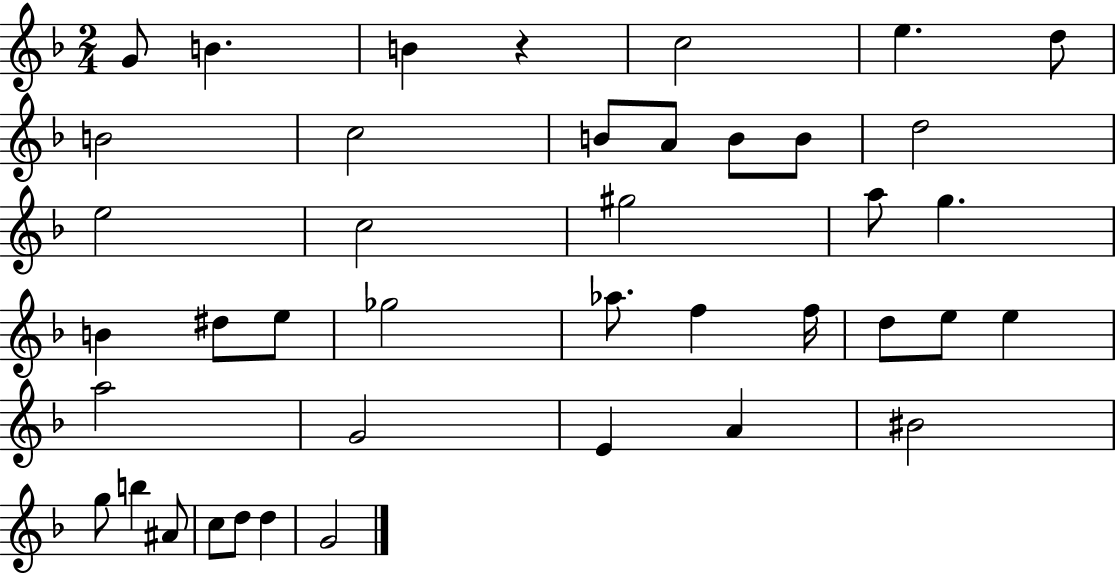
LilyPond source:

{
  \clef treble
  \numericTimeSignature
  \time 2/4
  \key f \major
  g'8 b'4. | b'4 r4 | c''2 | e''4. d''8 | \break b'2 | c''2 | b'8 a'8 b'8 b'8 | d''2 | \break e''2 | c''2 | gis''2 | a''8 g''4. | \break b'4 dis''8 e''8 | ges''2 | aes''8. f''4 f''16 | d''8 e''8 e''4 | \break a''2 | g'2 | e'4 a'4 | bis'2 | \break g''8 b''4 ais'8 | c''8 d''8 d''4 | g'2 | \bar "|."
}